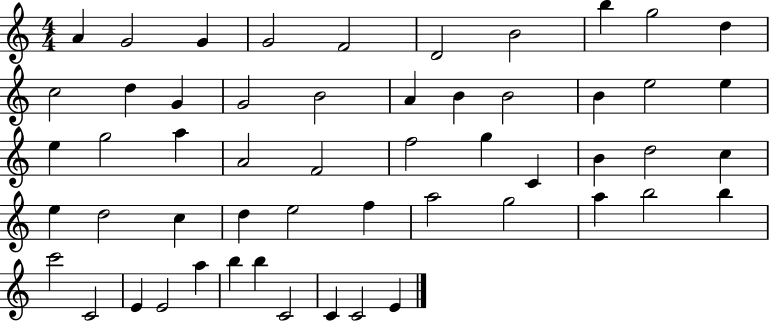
{
  \clef treble
  \numericTimeSignature
  \time 4/4
  \key c \major
  a'4 g'2 g'4 | g'2 f'2 | d'2 b'2 | b''4 g''2 d''4 | \break c''2 d''4 g'4 | g'2 b'2 | a'4 b'4 b'2 | b'4 e''2 e''4 | \break e''4 g''2 a''4 | a'2 f'2 | f''2 g''4 c'4 | b'4 d''2 c''4 | \break e''4 d''2 c''4 | d''4 e''2 f''4 | a''2 g''2 | a''4 b''2 b''4 | \break c'''2 c'2 | e'4 e'2 a''4 | b''4 b''4 c'2 | c'4 c'2 e'4 | \break \bar "|."
}